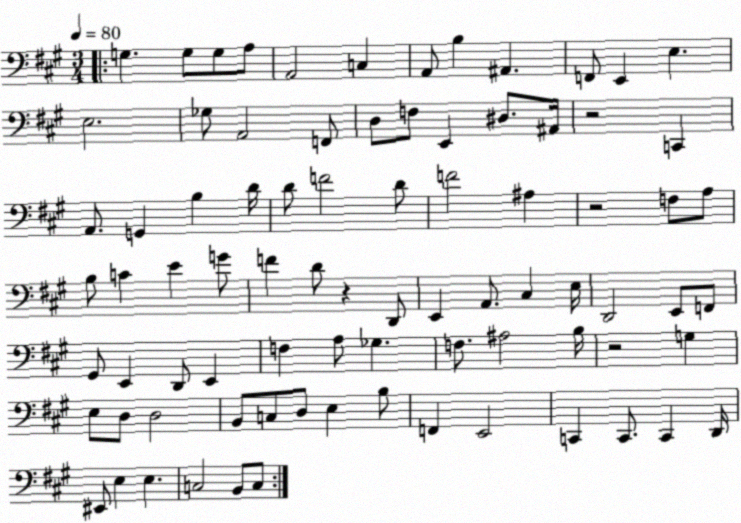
X:1
T:
M:3/4
L:1/8
Q:1/4=80
K:A clef=bass
|: =G,3 =G, =G, A, | A,,4 =C,2 | A,, B,2 ^A,,3 | =F,, E,,2 E,3 |
E,6 | _G, A,,4 =F,, | D, =F, E,,2 ^D,3/2 ^A,,/2 | z4 =C,,2 |
A,,3/2 =G,,2 B,2 D/2 | D =F4 D | =F4 ^A,2 | z4 =F, A, |
B, =C2 E2 =G | =F2 D z2 D,, | E,,2 A,,3/2 C,2 E,/2 | D,,4 E,, =F,, |
G,, E,,2 D,, E,,2 | =F,2 A, _G,3 | =F,3/2 ^A,4 B,/2 | z4 =G,2 |
E, D, D,4 | B,, =C, D, E,2 B, | =F,,2 E,,4 | =C,,2 =C,,3/2 =C,,2 D,,/2 |
^E,, =E,2 =E,3 | =C,4 B,, =C, :|